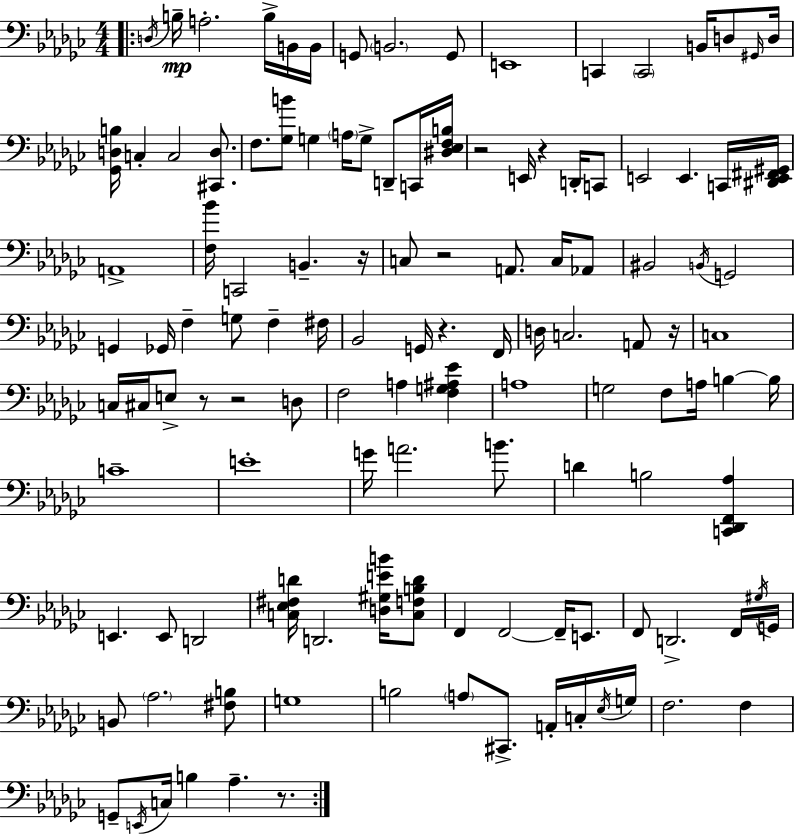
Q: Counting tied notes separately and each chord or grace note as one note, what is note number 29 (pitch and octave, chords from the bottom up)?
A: E2